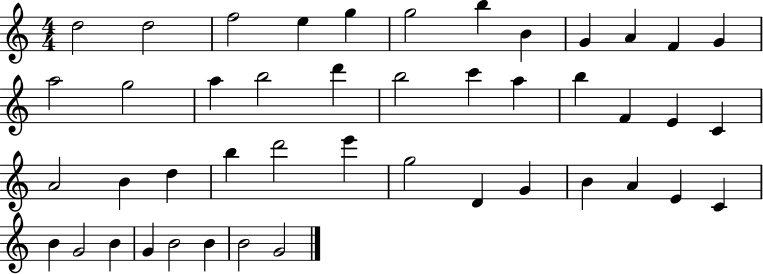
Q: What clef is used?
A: treble